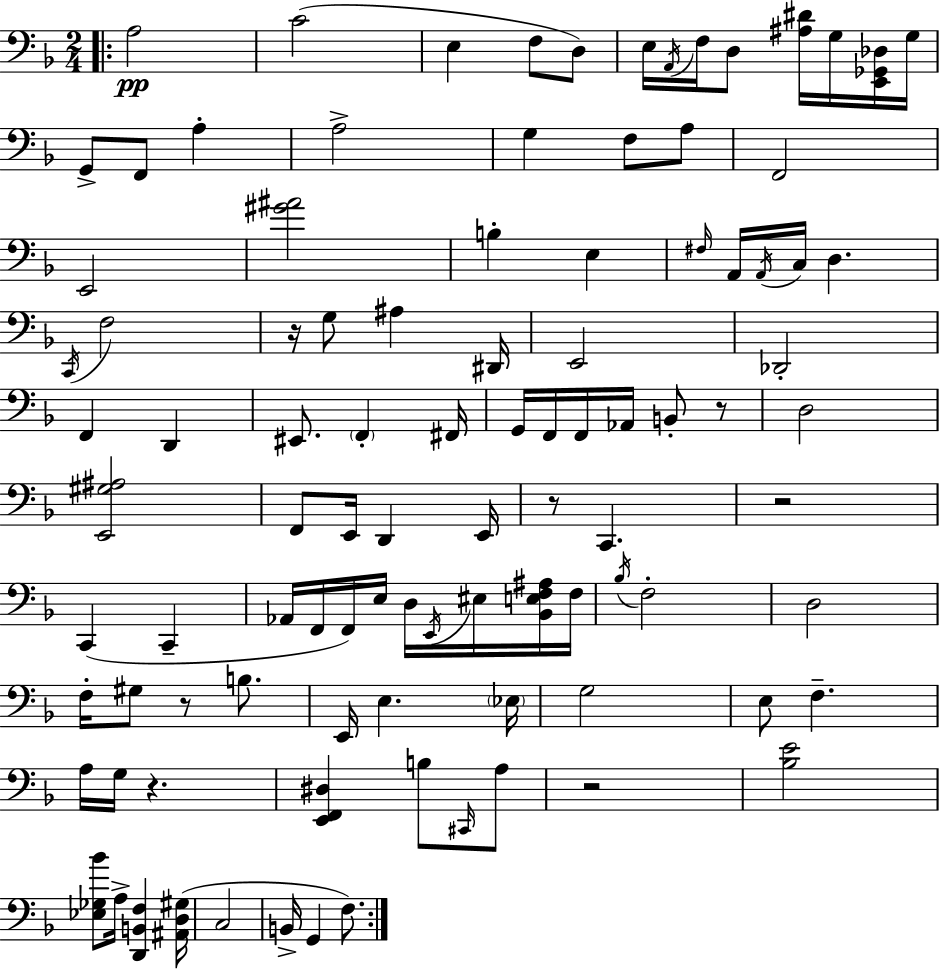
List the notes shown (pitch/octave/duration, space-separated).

A3/h C4/h E3/q F3/e D3/e E3/s {A2/s} F3/s D3/e [A#3,D#4]/s G3/s [E2,Gb2,Db3]/s G3/s G2/e F2/e A3/q A3/h G3/q F3/e A3/e F2/h E2/h [G#4,A#4]/h B3/q E3/q {F#3/s} A2/s {A2/s} C3/s D3/q. {C2/s} F3/h R/s G3/e A#3/q D#2/s E2/h Db2/h F2/q D2/q E#2/e. F2/q F#2/s G2/s F2/s F2/s Ab2/s B2/e R/e D3/h [E2,G#3,A#3]/h F2/e E2/s D2/q E2/s R/e C2/q. R/h C2/q C2/q Ab2/s F2/s F2/s E3/s D3/s {E2/s} E#3/s [Bb2,E3,F3,A#3]/s F3/s {Bb3/s} F3/h D3/h F3/s G#3/e R/e B3/e. E2/s E3/q. Eb3/s G3/h E3/e F3/q. A3/s G3/s R/q. [E2,F2,D#3]/q B3/e {C#2/s} A3/e R/h [Bb3,E4]/h [Eb3,Gb3,Bb4]/e A3/s [D2,B2,F3]/q [A#2,D3,G#3]/s C3/h B2/s G2/q F3/e.